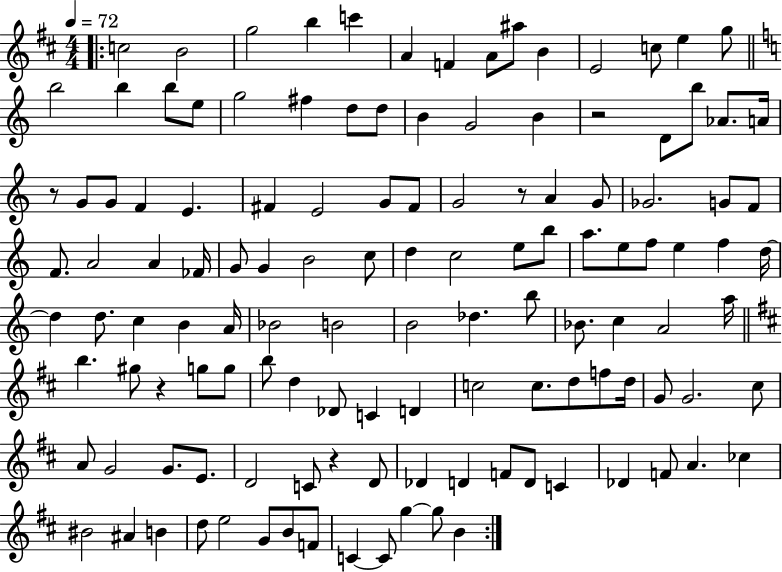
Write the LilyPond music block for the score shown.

{
  \clef treble
  \numericTimeSignature
  \time 4/4
  \key d \major
  \tempo 4 = 72
  \repeat volta 2 { \bar ".|:" c''2 b'2 | g''2 b''4 c'''4 | a'4 f'4 a'8 ais''8 b'4 | e'2 c''8 e''4 g''8 | \break \bar "||" \break \key c \major b''2 b''4 b''8 e''8 | g''2 fis''4 d''8 d''8 | b'4 g'2 b'4 | r2 d'8 b''8 aes'8. a'16 | \break r8 g'8 g'8 f'4 e'4. | fis'4 e'2 g'8 fis'8 | g'2 r8 a'4 g'8 | ges'2. g'8 f'8 | \break f'8. a'2 a'4 fes'16 | g'8 g'4 b'2 c''8 | d''4 c''2 e''8 b''8 | a''8. e''8 f''8 e''4 f''4 d''16~ | \break d''4 d''8. c''4 b'4 a'16 | bes'2 b'2 | b'2 des''4. b''8 | bes'8. c''4 a'2 a''16 | \break \bar "||" \break \key d \major b''4. gis''8 r4 g''8 g''8 | b''8 d''4 des'8 c'4 d'4 | c''2 c''8. d''8 f''8 d''16 | g'8 g'2. cis''8 | \break a'8 g'2 g'8. e'8. | d'2 c'8 r4 d'8 | des'4 d'4 f'8 d'8 c'4 | des'4 f'8 a'4. ces''4 | \break bis'2 ais'4 b'4 | d''8 e''2 g'8 b'8 f'8 | c'4~ c'8 g''4~ g''8 b'4 | }
}